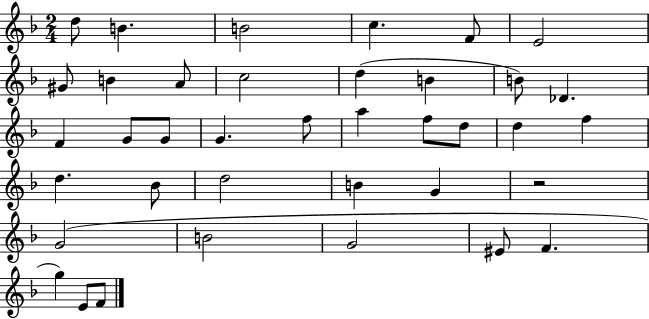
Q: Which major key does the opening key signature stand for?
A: F major